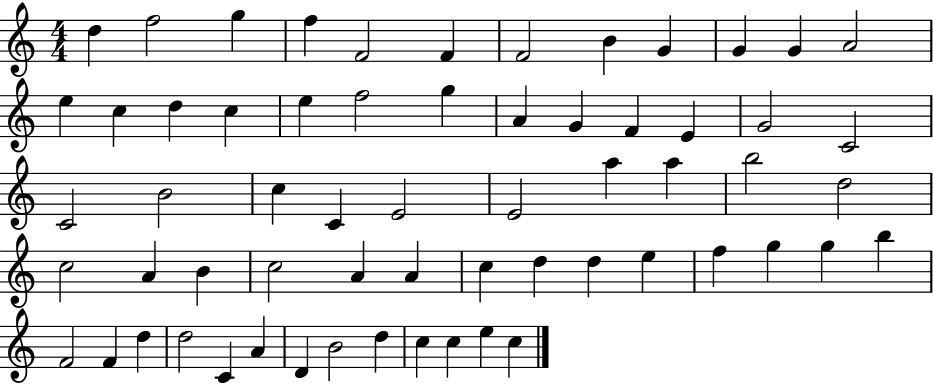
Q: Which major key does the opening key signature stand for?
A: C major